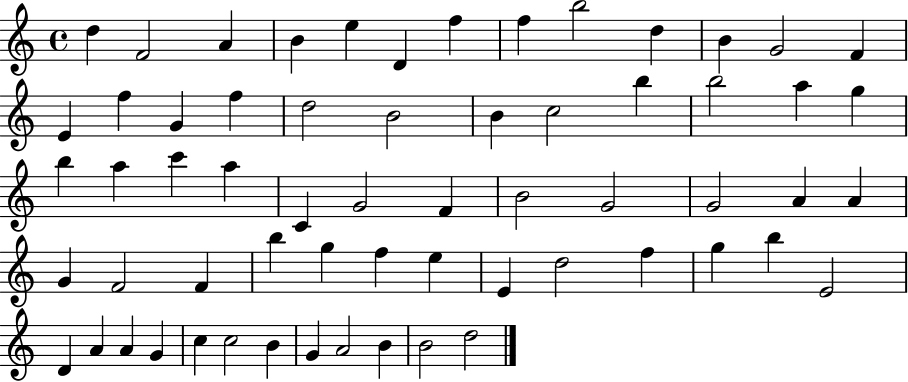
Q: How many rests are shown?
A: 0